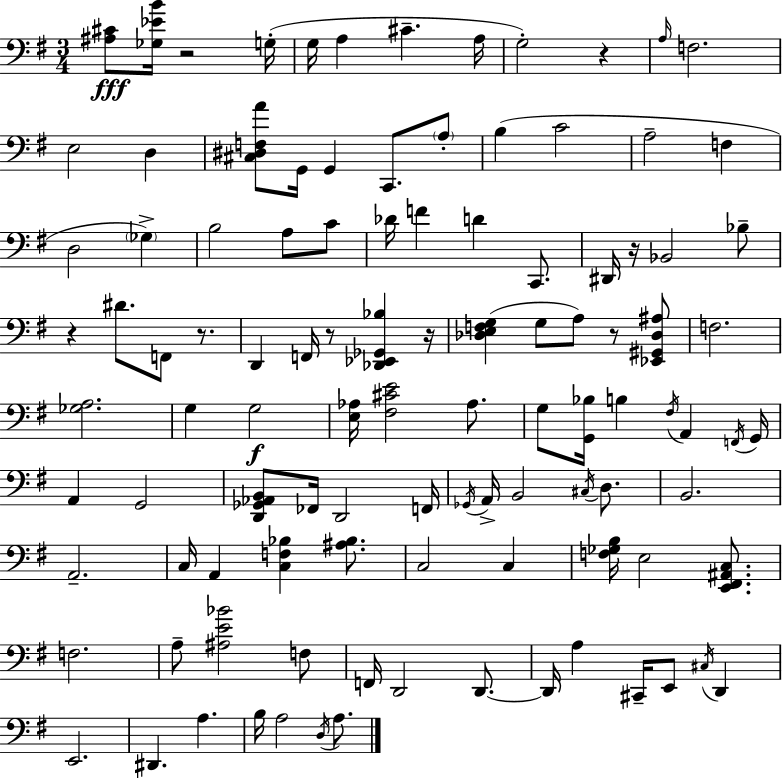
X:1
T:
M:3/4
L:1/8
K:Em clef=bass
!fff![^A,^C] [_G,_EB]/2 z4 (.=G,/2 | G,/2 A,2 !tenuto!^C3 A,/2 | .G,4) z2 | {A,/2} =F,6 |
E,4 D,2 | [^C,^D,=F,A] G,,/2 G,,2 =C,,3/2 .A, | (B,2 C4 | !tenuto!A,4 =F,2 |
D,4 !accent!_G,2) | B,4 A, C | _D/2 =F2 =D2 C,,3/2 | ^D,,/2 z/2 _B,,4 !tenuto!_B, |
z2 ^D3/2 =F,, z3/2 | D,,2 =F,,/2 z [_D,,_E,,_G,,_B,]2 z/2 | ([_D,E,=F,G,]2 G, A,) z [_E,,^G,,_D,^A,] | =F,6 |
[_G,A,]6 | G,2 !f!G,4 | [E,_A,]/2 [F,^CE]4 _A,3/2 | G, [G,,_B,]/2 =B,2 {/F,/2} A,,2 {/=F,,/2} G,,/2 |
A,,2 G,,4 | [D,,_G,,_A,,B,,] _F,,/2 D,,4 =F,,/2 | {/_G,,/2} !accent!A,,/2 B,,4 {/^C,/2} D,3/2 | B,,6 |
!tenuto!A,,6 | C,/2 A,,2 [C,=F,_B,]2 [^A,_B,]3/2 | C,4 C,2 | [=F,_G,B,]/2 E,4 [E,,^F,,^A,,C,]3/2 |
=F,6 | !tenuto!A, [^A,E_B]4 =F, | =F,,/2 D,,4 D,,3/2- | D,,/2 A,2 !tenuto!^C,,/2 E,, {/^C,/2} D,,2 |
E,,6 | ^D,,3 A,3 | B,/2 A,4 {/D,/2} A,3/2 |]